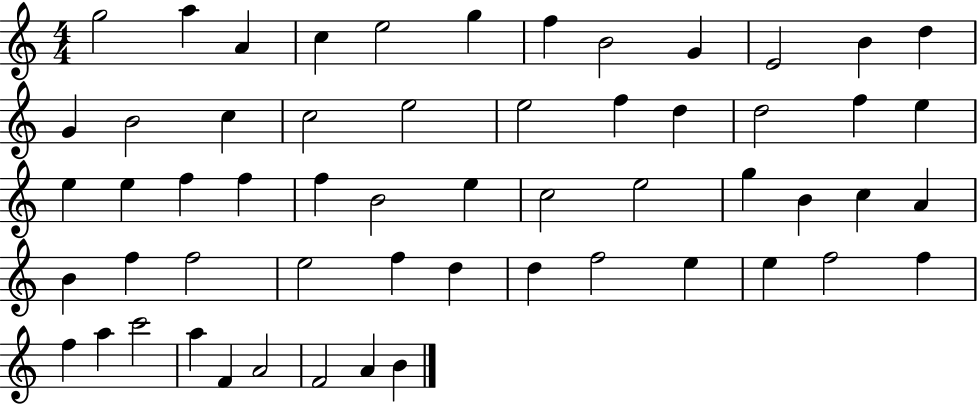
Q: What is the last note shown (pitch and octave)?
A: B4